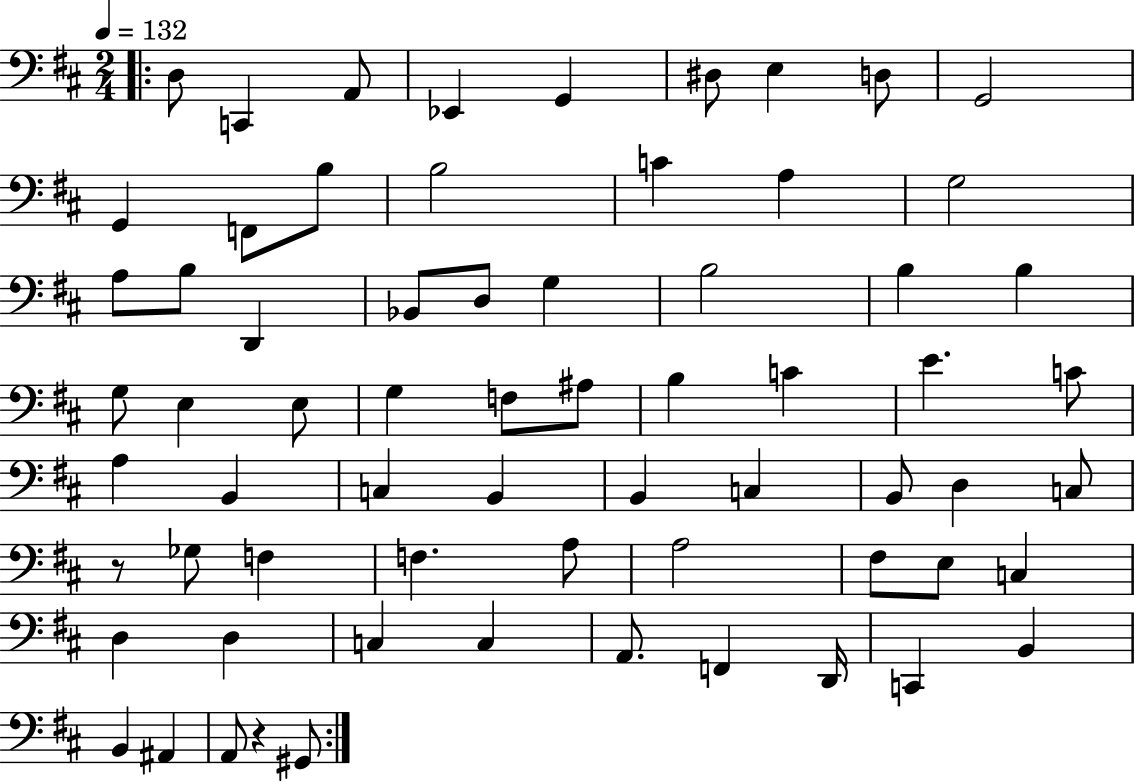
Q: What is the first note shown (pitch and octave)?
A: D3